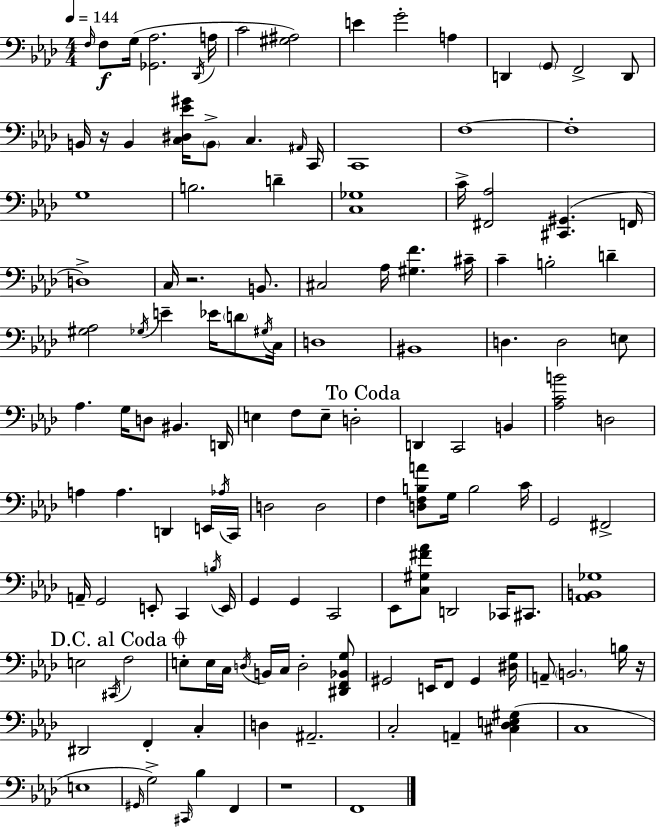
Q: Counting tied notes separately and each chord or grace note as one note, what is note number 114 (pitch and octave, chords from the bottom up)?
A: G#2